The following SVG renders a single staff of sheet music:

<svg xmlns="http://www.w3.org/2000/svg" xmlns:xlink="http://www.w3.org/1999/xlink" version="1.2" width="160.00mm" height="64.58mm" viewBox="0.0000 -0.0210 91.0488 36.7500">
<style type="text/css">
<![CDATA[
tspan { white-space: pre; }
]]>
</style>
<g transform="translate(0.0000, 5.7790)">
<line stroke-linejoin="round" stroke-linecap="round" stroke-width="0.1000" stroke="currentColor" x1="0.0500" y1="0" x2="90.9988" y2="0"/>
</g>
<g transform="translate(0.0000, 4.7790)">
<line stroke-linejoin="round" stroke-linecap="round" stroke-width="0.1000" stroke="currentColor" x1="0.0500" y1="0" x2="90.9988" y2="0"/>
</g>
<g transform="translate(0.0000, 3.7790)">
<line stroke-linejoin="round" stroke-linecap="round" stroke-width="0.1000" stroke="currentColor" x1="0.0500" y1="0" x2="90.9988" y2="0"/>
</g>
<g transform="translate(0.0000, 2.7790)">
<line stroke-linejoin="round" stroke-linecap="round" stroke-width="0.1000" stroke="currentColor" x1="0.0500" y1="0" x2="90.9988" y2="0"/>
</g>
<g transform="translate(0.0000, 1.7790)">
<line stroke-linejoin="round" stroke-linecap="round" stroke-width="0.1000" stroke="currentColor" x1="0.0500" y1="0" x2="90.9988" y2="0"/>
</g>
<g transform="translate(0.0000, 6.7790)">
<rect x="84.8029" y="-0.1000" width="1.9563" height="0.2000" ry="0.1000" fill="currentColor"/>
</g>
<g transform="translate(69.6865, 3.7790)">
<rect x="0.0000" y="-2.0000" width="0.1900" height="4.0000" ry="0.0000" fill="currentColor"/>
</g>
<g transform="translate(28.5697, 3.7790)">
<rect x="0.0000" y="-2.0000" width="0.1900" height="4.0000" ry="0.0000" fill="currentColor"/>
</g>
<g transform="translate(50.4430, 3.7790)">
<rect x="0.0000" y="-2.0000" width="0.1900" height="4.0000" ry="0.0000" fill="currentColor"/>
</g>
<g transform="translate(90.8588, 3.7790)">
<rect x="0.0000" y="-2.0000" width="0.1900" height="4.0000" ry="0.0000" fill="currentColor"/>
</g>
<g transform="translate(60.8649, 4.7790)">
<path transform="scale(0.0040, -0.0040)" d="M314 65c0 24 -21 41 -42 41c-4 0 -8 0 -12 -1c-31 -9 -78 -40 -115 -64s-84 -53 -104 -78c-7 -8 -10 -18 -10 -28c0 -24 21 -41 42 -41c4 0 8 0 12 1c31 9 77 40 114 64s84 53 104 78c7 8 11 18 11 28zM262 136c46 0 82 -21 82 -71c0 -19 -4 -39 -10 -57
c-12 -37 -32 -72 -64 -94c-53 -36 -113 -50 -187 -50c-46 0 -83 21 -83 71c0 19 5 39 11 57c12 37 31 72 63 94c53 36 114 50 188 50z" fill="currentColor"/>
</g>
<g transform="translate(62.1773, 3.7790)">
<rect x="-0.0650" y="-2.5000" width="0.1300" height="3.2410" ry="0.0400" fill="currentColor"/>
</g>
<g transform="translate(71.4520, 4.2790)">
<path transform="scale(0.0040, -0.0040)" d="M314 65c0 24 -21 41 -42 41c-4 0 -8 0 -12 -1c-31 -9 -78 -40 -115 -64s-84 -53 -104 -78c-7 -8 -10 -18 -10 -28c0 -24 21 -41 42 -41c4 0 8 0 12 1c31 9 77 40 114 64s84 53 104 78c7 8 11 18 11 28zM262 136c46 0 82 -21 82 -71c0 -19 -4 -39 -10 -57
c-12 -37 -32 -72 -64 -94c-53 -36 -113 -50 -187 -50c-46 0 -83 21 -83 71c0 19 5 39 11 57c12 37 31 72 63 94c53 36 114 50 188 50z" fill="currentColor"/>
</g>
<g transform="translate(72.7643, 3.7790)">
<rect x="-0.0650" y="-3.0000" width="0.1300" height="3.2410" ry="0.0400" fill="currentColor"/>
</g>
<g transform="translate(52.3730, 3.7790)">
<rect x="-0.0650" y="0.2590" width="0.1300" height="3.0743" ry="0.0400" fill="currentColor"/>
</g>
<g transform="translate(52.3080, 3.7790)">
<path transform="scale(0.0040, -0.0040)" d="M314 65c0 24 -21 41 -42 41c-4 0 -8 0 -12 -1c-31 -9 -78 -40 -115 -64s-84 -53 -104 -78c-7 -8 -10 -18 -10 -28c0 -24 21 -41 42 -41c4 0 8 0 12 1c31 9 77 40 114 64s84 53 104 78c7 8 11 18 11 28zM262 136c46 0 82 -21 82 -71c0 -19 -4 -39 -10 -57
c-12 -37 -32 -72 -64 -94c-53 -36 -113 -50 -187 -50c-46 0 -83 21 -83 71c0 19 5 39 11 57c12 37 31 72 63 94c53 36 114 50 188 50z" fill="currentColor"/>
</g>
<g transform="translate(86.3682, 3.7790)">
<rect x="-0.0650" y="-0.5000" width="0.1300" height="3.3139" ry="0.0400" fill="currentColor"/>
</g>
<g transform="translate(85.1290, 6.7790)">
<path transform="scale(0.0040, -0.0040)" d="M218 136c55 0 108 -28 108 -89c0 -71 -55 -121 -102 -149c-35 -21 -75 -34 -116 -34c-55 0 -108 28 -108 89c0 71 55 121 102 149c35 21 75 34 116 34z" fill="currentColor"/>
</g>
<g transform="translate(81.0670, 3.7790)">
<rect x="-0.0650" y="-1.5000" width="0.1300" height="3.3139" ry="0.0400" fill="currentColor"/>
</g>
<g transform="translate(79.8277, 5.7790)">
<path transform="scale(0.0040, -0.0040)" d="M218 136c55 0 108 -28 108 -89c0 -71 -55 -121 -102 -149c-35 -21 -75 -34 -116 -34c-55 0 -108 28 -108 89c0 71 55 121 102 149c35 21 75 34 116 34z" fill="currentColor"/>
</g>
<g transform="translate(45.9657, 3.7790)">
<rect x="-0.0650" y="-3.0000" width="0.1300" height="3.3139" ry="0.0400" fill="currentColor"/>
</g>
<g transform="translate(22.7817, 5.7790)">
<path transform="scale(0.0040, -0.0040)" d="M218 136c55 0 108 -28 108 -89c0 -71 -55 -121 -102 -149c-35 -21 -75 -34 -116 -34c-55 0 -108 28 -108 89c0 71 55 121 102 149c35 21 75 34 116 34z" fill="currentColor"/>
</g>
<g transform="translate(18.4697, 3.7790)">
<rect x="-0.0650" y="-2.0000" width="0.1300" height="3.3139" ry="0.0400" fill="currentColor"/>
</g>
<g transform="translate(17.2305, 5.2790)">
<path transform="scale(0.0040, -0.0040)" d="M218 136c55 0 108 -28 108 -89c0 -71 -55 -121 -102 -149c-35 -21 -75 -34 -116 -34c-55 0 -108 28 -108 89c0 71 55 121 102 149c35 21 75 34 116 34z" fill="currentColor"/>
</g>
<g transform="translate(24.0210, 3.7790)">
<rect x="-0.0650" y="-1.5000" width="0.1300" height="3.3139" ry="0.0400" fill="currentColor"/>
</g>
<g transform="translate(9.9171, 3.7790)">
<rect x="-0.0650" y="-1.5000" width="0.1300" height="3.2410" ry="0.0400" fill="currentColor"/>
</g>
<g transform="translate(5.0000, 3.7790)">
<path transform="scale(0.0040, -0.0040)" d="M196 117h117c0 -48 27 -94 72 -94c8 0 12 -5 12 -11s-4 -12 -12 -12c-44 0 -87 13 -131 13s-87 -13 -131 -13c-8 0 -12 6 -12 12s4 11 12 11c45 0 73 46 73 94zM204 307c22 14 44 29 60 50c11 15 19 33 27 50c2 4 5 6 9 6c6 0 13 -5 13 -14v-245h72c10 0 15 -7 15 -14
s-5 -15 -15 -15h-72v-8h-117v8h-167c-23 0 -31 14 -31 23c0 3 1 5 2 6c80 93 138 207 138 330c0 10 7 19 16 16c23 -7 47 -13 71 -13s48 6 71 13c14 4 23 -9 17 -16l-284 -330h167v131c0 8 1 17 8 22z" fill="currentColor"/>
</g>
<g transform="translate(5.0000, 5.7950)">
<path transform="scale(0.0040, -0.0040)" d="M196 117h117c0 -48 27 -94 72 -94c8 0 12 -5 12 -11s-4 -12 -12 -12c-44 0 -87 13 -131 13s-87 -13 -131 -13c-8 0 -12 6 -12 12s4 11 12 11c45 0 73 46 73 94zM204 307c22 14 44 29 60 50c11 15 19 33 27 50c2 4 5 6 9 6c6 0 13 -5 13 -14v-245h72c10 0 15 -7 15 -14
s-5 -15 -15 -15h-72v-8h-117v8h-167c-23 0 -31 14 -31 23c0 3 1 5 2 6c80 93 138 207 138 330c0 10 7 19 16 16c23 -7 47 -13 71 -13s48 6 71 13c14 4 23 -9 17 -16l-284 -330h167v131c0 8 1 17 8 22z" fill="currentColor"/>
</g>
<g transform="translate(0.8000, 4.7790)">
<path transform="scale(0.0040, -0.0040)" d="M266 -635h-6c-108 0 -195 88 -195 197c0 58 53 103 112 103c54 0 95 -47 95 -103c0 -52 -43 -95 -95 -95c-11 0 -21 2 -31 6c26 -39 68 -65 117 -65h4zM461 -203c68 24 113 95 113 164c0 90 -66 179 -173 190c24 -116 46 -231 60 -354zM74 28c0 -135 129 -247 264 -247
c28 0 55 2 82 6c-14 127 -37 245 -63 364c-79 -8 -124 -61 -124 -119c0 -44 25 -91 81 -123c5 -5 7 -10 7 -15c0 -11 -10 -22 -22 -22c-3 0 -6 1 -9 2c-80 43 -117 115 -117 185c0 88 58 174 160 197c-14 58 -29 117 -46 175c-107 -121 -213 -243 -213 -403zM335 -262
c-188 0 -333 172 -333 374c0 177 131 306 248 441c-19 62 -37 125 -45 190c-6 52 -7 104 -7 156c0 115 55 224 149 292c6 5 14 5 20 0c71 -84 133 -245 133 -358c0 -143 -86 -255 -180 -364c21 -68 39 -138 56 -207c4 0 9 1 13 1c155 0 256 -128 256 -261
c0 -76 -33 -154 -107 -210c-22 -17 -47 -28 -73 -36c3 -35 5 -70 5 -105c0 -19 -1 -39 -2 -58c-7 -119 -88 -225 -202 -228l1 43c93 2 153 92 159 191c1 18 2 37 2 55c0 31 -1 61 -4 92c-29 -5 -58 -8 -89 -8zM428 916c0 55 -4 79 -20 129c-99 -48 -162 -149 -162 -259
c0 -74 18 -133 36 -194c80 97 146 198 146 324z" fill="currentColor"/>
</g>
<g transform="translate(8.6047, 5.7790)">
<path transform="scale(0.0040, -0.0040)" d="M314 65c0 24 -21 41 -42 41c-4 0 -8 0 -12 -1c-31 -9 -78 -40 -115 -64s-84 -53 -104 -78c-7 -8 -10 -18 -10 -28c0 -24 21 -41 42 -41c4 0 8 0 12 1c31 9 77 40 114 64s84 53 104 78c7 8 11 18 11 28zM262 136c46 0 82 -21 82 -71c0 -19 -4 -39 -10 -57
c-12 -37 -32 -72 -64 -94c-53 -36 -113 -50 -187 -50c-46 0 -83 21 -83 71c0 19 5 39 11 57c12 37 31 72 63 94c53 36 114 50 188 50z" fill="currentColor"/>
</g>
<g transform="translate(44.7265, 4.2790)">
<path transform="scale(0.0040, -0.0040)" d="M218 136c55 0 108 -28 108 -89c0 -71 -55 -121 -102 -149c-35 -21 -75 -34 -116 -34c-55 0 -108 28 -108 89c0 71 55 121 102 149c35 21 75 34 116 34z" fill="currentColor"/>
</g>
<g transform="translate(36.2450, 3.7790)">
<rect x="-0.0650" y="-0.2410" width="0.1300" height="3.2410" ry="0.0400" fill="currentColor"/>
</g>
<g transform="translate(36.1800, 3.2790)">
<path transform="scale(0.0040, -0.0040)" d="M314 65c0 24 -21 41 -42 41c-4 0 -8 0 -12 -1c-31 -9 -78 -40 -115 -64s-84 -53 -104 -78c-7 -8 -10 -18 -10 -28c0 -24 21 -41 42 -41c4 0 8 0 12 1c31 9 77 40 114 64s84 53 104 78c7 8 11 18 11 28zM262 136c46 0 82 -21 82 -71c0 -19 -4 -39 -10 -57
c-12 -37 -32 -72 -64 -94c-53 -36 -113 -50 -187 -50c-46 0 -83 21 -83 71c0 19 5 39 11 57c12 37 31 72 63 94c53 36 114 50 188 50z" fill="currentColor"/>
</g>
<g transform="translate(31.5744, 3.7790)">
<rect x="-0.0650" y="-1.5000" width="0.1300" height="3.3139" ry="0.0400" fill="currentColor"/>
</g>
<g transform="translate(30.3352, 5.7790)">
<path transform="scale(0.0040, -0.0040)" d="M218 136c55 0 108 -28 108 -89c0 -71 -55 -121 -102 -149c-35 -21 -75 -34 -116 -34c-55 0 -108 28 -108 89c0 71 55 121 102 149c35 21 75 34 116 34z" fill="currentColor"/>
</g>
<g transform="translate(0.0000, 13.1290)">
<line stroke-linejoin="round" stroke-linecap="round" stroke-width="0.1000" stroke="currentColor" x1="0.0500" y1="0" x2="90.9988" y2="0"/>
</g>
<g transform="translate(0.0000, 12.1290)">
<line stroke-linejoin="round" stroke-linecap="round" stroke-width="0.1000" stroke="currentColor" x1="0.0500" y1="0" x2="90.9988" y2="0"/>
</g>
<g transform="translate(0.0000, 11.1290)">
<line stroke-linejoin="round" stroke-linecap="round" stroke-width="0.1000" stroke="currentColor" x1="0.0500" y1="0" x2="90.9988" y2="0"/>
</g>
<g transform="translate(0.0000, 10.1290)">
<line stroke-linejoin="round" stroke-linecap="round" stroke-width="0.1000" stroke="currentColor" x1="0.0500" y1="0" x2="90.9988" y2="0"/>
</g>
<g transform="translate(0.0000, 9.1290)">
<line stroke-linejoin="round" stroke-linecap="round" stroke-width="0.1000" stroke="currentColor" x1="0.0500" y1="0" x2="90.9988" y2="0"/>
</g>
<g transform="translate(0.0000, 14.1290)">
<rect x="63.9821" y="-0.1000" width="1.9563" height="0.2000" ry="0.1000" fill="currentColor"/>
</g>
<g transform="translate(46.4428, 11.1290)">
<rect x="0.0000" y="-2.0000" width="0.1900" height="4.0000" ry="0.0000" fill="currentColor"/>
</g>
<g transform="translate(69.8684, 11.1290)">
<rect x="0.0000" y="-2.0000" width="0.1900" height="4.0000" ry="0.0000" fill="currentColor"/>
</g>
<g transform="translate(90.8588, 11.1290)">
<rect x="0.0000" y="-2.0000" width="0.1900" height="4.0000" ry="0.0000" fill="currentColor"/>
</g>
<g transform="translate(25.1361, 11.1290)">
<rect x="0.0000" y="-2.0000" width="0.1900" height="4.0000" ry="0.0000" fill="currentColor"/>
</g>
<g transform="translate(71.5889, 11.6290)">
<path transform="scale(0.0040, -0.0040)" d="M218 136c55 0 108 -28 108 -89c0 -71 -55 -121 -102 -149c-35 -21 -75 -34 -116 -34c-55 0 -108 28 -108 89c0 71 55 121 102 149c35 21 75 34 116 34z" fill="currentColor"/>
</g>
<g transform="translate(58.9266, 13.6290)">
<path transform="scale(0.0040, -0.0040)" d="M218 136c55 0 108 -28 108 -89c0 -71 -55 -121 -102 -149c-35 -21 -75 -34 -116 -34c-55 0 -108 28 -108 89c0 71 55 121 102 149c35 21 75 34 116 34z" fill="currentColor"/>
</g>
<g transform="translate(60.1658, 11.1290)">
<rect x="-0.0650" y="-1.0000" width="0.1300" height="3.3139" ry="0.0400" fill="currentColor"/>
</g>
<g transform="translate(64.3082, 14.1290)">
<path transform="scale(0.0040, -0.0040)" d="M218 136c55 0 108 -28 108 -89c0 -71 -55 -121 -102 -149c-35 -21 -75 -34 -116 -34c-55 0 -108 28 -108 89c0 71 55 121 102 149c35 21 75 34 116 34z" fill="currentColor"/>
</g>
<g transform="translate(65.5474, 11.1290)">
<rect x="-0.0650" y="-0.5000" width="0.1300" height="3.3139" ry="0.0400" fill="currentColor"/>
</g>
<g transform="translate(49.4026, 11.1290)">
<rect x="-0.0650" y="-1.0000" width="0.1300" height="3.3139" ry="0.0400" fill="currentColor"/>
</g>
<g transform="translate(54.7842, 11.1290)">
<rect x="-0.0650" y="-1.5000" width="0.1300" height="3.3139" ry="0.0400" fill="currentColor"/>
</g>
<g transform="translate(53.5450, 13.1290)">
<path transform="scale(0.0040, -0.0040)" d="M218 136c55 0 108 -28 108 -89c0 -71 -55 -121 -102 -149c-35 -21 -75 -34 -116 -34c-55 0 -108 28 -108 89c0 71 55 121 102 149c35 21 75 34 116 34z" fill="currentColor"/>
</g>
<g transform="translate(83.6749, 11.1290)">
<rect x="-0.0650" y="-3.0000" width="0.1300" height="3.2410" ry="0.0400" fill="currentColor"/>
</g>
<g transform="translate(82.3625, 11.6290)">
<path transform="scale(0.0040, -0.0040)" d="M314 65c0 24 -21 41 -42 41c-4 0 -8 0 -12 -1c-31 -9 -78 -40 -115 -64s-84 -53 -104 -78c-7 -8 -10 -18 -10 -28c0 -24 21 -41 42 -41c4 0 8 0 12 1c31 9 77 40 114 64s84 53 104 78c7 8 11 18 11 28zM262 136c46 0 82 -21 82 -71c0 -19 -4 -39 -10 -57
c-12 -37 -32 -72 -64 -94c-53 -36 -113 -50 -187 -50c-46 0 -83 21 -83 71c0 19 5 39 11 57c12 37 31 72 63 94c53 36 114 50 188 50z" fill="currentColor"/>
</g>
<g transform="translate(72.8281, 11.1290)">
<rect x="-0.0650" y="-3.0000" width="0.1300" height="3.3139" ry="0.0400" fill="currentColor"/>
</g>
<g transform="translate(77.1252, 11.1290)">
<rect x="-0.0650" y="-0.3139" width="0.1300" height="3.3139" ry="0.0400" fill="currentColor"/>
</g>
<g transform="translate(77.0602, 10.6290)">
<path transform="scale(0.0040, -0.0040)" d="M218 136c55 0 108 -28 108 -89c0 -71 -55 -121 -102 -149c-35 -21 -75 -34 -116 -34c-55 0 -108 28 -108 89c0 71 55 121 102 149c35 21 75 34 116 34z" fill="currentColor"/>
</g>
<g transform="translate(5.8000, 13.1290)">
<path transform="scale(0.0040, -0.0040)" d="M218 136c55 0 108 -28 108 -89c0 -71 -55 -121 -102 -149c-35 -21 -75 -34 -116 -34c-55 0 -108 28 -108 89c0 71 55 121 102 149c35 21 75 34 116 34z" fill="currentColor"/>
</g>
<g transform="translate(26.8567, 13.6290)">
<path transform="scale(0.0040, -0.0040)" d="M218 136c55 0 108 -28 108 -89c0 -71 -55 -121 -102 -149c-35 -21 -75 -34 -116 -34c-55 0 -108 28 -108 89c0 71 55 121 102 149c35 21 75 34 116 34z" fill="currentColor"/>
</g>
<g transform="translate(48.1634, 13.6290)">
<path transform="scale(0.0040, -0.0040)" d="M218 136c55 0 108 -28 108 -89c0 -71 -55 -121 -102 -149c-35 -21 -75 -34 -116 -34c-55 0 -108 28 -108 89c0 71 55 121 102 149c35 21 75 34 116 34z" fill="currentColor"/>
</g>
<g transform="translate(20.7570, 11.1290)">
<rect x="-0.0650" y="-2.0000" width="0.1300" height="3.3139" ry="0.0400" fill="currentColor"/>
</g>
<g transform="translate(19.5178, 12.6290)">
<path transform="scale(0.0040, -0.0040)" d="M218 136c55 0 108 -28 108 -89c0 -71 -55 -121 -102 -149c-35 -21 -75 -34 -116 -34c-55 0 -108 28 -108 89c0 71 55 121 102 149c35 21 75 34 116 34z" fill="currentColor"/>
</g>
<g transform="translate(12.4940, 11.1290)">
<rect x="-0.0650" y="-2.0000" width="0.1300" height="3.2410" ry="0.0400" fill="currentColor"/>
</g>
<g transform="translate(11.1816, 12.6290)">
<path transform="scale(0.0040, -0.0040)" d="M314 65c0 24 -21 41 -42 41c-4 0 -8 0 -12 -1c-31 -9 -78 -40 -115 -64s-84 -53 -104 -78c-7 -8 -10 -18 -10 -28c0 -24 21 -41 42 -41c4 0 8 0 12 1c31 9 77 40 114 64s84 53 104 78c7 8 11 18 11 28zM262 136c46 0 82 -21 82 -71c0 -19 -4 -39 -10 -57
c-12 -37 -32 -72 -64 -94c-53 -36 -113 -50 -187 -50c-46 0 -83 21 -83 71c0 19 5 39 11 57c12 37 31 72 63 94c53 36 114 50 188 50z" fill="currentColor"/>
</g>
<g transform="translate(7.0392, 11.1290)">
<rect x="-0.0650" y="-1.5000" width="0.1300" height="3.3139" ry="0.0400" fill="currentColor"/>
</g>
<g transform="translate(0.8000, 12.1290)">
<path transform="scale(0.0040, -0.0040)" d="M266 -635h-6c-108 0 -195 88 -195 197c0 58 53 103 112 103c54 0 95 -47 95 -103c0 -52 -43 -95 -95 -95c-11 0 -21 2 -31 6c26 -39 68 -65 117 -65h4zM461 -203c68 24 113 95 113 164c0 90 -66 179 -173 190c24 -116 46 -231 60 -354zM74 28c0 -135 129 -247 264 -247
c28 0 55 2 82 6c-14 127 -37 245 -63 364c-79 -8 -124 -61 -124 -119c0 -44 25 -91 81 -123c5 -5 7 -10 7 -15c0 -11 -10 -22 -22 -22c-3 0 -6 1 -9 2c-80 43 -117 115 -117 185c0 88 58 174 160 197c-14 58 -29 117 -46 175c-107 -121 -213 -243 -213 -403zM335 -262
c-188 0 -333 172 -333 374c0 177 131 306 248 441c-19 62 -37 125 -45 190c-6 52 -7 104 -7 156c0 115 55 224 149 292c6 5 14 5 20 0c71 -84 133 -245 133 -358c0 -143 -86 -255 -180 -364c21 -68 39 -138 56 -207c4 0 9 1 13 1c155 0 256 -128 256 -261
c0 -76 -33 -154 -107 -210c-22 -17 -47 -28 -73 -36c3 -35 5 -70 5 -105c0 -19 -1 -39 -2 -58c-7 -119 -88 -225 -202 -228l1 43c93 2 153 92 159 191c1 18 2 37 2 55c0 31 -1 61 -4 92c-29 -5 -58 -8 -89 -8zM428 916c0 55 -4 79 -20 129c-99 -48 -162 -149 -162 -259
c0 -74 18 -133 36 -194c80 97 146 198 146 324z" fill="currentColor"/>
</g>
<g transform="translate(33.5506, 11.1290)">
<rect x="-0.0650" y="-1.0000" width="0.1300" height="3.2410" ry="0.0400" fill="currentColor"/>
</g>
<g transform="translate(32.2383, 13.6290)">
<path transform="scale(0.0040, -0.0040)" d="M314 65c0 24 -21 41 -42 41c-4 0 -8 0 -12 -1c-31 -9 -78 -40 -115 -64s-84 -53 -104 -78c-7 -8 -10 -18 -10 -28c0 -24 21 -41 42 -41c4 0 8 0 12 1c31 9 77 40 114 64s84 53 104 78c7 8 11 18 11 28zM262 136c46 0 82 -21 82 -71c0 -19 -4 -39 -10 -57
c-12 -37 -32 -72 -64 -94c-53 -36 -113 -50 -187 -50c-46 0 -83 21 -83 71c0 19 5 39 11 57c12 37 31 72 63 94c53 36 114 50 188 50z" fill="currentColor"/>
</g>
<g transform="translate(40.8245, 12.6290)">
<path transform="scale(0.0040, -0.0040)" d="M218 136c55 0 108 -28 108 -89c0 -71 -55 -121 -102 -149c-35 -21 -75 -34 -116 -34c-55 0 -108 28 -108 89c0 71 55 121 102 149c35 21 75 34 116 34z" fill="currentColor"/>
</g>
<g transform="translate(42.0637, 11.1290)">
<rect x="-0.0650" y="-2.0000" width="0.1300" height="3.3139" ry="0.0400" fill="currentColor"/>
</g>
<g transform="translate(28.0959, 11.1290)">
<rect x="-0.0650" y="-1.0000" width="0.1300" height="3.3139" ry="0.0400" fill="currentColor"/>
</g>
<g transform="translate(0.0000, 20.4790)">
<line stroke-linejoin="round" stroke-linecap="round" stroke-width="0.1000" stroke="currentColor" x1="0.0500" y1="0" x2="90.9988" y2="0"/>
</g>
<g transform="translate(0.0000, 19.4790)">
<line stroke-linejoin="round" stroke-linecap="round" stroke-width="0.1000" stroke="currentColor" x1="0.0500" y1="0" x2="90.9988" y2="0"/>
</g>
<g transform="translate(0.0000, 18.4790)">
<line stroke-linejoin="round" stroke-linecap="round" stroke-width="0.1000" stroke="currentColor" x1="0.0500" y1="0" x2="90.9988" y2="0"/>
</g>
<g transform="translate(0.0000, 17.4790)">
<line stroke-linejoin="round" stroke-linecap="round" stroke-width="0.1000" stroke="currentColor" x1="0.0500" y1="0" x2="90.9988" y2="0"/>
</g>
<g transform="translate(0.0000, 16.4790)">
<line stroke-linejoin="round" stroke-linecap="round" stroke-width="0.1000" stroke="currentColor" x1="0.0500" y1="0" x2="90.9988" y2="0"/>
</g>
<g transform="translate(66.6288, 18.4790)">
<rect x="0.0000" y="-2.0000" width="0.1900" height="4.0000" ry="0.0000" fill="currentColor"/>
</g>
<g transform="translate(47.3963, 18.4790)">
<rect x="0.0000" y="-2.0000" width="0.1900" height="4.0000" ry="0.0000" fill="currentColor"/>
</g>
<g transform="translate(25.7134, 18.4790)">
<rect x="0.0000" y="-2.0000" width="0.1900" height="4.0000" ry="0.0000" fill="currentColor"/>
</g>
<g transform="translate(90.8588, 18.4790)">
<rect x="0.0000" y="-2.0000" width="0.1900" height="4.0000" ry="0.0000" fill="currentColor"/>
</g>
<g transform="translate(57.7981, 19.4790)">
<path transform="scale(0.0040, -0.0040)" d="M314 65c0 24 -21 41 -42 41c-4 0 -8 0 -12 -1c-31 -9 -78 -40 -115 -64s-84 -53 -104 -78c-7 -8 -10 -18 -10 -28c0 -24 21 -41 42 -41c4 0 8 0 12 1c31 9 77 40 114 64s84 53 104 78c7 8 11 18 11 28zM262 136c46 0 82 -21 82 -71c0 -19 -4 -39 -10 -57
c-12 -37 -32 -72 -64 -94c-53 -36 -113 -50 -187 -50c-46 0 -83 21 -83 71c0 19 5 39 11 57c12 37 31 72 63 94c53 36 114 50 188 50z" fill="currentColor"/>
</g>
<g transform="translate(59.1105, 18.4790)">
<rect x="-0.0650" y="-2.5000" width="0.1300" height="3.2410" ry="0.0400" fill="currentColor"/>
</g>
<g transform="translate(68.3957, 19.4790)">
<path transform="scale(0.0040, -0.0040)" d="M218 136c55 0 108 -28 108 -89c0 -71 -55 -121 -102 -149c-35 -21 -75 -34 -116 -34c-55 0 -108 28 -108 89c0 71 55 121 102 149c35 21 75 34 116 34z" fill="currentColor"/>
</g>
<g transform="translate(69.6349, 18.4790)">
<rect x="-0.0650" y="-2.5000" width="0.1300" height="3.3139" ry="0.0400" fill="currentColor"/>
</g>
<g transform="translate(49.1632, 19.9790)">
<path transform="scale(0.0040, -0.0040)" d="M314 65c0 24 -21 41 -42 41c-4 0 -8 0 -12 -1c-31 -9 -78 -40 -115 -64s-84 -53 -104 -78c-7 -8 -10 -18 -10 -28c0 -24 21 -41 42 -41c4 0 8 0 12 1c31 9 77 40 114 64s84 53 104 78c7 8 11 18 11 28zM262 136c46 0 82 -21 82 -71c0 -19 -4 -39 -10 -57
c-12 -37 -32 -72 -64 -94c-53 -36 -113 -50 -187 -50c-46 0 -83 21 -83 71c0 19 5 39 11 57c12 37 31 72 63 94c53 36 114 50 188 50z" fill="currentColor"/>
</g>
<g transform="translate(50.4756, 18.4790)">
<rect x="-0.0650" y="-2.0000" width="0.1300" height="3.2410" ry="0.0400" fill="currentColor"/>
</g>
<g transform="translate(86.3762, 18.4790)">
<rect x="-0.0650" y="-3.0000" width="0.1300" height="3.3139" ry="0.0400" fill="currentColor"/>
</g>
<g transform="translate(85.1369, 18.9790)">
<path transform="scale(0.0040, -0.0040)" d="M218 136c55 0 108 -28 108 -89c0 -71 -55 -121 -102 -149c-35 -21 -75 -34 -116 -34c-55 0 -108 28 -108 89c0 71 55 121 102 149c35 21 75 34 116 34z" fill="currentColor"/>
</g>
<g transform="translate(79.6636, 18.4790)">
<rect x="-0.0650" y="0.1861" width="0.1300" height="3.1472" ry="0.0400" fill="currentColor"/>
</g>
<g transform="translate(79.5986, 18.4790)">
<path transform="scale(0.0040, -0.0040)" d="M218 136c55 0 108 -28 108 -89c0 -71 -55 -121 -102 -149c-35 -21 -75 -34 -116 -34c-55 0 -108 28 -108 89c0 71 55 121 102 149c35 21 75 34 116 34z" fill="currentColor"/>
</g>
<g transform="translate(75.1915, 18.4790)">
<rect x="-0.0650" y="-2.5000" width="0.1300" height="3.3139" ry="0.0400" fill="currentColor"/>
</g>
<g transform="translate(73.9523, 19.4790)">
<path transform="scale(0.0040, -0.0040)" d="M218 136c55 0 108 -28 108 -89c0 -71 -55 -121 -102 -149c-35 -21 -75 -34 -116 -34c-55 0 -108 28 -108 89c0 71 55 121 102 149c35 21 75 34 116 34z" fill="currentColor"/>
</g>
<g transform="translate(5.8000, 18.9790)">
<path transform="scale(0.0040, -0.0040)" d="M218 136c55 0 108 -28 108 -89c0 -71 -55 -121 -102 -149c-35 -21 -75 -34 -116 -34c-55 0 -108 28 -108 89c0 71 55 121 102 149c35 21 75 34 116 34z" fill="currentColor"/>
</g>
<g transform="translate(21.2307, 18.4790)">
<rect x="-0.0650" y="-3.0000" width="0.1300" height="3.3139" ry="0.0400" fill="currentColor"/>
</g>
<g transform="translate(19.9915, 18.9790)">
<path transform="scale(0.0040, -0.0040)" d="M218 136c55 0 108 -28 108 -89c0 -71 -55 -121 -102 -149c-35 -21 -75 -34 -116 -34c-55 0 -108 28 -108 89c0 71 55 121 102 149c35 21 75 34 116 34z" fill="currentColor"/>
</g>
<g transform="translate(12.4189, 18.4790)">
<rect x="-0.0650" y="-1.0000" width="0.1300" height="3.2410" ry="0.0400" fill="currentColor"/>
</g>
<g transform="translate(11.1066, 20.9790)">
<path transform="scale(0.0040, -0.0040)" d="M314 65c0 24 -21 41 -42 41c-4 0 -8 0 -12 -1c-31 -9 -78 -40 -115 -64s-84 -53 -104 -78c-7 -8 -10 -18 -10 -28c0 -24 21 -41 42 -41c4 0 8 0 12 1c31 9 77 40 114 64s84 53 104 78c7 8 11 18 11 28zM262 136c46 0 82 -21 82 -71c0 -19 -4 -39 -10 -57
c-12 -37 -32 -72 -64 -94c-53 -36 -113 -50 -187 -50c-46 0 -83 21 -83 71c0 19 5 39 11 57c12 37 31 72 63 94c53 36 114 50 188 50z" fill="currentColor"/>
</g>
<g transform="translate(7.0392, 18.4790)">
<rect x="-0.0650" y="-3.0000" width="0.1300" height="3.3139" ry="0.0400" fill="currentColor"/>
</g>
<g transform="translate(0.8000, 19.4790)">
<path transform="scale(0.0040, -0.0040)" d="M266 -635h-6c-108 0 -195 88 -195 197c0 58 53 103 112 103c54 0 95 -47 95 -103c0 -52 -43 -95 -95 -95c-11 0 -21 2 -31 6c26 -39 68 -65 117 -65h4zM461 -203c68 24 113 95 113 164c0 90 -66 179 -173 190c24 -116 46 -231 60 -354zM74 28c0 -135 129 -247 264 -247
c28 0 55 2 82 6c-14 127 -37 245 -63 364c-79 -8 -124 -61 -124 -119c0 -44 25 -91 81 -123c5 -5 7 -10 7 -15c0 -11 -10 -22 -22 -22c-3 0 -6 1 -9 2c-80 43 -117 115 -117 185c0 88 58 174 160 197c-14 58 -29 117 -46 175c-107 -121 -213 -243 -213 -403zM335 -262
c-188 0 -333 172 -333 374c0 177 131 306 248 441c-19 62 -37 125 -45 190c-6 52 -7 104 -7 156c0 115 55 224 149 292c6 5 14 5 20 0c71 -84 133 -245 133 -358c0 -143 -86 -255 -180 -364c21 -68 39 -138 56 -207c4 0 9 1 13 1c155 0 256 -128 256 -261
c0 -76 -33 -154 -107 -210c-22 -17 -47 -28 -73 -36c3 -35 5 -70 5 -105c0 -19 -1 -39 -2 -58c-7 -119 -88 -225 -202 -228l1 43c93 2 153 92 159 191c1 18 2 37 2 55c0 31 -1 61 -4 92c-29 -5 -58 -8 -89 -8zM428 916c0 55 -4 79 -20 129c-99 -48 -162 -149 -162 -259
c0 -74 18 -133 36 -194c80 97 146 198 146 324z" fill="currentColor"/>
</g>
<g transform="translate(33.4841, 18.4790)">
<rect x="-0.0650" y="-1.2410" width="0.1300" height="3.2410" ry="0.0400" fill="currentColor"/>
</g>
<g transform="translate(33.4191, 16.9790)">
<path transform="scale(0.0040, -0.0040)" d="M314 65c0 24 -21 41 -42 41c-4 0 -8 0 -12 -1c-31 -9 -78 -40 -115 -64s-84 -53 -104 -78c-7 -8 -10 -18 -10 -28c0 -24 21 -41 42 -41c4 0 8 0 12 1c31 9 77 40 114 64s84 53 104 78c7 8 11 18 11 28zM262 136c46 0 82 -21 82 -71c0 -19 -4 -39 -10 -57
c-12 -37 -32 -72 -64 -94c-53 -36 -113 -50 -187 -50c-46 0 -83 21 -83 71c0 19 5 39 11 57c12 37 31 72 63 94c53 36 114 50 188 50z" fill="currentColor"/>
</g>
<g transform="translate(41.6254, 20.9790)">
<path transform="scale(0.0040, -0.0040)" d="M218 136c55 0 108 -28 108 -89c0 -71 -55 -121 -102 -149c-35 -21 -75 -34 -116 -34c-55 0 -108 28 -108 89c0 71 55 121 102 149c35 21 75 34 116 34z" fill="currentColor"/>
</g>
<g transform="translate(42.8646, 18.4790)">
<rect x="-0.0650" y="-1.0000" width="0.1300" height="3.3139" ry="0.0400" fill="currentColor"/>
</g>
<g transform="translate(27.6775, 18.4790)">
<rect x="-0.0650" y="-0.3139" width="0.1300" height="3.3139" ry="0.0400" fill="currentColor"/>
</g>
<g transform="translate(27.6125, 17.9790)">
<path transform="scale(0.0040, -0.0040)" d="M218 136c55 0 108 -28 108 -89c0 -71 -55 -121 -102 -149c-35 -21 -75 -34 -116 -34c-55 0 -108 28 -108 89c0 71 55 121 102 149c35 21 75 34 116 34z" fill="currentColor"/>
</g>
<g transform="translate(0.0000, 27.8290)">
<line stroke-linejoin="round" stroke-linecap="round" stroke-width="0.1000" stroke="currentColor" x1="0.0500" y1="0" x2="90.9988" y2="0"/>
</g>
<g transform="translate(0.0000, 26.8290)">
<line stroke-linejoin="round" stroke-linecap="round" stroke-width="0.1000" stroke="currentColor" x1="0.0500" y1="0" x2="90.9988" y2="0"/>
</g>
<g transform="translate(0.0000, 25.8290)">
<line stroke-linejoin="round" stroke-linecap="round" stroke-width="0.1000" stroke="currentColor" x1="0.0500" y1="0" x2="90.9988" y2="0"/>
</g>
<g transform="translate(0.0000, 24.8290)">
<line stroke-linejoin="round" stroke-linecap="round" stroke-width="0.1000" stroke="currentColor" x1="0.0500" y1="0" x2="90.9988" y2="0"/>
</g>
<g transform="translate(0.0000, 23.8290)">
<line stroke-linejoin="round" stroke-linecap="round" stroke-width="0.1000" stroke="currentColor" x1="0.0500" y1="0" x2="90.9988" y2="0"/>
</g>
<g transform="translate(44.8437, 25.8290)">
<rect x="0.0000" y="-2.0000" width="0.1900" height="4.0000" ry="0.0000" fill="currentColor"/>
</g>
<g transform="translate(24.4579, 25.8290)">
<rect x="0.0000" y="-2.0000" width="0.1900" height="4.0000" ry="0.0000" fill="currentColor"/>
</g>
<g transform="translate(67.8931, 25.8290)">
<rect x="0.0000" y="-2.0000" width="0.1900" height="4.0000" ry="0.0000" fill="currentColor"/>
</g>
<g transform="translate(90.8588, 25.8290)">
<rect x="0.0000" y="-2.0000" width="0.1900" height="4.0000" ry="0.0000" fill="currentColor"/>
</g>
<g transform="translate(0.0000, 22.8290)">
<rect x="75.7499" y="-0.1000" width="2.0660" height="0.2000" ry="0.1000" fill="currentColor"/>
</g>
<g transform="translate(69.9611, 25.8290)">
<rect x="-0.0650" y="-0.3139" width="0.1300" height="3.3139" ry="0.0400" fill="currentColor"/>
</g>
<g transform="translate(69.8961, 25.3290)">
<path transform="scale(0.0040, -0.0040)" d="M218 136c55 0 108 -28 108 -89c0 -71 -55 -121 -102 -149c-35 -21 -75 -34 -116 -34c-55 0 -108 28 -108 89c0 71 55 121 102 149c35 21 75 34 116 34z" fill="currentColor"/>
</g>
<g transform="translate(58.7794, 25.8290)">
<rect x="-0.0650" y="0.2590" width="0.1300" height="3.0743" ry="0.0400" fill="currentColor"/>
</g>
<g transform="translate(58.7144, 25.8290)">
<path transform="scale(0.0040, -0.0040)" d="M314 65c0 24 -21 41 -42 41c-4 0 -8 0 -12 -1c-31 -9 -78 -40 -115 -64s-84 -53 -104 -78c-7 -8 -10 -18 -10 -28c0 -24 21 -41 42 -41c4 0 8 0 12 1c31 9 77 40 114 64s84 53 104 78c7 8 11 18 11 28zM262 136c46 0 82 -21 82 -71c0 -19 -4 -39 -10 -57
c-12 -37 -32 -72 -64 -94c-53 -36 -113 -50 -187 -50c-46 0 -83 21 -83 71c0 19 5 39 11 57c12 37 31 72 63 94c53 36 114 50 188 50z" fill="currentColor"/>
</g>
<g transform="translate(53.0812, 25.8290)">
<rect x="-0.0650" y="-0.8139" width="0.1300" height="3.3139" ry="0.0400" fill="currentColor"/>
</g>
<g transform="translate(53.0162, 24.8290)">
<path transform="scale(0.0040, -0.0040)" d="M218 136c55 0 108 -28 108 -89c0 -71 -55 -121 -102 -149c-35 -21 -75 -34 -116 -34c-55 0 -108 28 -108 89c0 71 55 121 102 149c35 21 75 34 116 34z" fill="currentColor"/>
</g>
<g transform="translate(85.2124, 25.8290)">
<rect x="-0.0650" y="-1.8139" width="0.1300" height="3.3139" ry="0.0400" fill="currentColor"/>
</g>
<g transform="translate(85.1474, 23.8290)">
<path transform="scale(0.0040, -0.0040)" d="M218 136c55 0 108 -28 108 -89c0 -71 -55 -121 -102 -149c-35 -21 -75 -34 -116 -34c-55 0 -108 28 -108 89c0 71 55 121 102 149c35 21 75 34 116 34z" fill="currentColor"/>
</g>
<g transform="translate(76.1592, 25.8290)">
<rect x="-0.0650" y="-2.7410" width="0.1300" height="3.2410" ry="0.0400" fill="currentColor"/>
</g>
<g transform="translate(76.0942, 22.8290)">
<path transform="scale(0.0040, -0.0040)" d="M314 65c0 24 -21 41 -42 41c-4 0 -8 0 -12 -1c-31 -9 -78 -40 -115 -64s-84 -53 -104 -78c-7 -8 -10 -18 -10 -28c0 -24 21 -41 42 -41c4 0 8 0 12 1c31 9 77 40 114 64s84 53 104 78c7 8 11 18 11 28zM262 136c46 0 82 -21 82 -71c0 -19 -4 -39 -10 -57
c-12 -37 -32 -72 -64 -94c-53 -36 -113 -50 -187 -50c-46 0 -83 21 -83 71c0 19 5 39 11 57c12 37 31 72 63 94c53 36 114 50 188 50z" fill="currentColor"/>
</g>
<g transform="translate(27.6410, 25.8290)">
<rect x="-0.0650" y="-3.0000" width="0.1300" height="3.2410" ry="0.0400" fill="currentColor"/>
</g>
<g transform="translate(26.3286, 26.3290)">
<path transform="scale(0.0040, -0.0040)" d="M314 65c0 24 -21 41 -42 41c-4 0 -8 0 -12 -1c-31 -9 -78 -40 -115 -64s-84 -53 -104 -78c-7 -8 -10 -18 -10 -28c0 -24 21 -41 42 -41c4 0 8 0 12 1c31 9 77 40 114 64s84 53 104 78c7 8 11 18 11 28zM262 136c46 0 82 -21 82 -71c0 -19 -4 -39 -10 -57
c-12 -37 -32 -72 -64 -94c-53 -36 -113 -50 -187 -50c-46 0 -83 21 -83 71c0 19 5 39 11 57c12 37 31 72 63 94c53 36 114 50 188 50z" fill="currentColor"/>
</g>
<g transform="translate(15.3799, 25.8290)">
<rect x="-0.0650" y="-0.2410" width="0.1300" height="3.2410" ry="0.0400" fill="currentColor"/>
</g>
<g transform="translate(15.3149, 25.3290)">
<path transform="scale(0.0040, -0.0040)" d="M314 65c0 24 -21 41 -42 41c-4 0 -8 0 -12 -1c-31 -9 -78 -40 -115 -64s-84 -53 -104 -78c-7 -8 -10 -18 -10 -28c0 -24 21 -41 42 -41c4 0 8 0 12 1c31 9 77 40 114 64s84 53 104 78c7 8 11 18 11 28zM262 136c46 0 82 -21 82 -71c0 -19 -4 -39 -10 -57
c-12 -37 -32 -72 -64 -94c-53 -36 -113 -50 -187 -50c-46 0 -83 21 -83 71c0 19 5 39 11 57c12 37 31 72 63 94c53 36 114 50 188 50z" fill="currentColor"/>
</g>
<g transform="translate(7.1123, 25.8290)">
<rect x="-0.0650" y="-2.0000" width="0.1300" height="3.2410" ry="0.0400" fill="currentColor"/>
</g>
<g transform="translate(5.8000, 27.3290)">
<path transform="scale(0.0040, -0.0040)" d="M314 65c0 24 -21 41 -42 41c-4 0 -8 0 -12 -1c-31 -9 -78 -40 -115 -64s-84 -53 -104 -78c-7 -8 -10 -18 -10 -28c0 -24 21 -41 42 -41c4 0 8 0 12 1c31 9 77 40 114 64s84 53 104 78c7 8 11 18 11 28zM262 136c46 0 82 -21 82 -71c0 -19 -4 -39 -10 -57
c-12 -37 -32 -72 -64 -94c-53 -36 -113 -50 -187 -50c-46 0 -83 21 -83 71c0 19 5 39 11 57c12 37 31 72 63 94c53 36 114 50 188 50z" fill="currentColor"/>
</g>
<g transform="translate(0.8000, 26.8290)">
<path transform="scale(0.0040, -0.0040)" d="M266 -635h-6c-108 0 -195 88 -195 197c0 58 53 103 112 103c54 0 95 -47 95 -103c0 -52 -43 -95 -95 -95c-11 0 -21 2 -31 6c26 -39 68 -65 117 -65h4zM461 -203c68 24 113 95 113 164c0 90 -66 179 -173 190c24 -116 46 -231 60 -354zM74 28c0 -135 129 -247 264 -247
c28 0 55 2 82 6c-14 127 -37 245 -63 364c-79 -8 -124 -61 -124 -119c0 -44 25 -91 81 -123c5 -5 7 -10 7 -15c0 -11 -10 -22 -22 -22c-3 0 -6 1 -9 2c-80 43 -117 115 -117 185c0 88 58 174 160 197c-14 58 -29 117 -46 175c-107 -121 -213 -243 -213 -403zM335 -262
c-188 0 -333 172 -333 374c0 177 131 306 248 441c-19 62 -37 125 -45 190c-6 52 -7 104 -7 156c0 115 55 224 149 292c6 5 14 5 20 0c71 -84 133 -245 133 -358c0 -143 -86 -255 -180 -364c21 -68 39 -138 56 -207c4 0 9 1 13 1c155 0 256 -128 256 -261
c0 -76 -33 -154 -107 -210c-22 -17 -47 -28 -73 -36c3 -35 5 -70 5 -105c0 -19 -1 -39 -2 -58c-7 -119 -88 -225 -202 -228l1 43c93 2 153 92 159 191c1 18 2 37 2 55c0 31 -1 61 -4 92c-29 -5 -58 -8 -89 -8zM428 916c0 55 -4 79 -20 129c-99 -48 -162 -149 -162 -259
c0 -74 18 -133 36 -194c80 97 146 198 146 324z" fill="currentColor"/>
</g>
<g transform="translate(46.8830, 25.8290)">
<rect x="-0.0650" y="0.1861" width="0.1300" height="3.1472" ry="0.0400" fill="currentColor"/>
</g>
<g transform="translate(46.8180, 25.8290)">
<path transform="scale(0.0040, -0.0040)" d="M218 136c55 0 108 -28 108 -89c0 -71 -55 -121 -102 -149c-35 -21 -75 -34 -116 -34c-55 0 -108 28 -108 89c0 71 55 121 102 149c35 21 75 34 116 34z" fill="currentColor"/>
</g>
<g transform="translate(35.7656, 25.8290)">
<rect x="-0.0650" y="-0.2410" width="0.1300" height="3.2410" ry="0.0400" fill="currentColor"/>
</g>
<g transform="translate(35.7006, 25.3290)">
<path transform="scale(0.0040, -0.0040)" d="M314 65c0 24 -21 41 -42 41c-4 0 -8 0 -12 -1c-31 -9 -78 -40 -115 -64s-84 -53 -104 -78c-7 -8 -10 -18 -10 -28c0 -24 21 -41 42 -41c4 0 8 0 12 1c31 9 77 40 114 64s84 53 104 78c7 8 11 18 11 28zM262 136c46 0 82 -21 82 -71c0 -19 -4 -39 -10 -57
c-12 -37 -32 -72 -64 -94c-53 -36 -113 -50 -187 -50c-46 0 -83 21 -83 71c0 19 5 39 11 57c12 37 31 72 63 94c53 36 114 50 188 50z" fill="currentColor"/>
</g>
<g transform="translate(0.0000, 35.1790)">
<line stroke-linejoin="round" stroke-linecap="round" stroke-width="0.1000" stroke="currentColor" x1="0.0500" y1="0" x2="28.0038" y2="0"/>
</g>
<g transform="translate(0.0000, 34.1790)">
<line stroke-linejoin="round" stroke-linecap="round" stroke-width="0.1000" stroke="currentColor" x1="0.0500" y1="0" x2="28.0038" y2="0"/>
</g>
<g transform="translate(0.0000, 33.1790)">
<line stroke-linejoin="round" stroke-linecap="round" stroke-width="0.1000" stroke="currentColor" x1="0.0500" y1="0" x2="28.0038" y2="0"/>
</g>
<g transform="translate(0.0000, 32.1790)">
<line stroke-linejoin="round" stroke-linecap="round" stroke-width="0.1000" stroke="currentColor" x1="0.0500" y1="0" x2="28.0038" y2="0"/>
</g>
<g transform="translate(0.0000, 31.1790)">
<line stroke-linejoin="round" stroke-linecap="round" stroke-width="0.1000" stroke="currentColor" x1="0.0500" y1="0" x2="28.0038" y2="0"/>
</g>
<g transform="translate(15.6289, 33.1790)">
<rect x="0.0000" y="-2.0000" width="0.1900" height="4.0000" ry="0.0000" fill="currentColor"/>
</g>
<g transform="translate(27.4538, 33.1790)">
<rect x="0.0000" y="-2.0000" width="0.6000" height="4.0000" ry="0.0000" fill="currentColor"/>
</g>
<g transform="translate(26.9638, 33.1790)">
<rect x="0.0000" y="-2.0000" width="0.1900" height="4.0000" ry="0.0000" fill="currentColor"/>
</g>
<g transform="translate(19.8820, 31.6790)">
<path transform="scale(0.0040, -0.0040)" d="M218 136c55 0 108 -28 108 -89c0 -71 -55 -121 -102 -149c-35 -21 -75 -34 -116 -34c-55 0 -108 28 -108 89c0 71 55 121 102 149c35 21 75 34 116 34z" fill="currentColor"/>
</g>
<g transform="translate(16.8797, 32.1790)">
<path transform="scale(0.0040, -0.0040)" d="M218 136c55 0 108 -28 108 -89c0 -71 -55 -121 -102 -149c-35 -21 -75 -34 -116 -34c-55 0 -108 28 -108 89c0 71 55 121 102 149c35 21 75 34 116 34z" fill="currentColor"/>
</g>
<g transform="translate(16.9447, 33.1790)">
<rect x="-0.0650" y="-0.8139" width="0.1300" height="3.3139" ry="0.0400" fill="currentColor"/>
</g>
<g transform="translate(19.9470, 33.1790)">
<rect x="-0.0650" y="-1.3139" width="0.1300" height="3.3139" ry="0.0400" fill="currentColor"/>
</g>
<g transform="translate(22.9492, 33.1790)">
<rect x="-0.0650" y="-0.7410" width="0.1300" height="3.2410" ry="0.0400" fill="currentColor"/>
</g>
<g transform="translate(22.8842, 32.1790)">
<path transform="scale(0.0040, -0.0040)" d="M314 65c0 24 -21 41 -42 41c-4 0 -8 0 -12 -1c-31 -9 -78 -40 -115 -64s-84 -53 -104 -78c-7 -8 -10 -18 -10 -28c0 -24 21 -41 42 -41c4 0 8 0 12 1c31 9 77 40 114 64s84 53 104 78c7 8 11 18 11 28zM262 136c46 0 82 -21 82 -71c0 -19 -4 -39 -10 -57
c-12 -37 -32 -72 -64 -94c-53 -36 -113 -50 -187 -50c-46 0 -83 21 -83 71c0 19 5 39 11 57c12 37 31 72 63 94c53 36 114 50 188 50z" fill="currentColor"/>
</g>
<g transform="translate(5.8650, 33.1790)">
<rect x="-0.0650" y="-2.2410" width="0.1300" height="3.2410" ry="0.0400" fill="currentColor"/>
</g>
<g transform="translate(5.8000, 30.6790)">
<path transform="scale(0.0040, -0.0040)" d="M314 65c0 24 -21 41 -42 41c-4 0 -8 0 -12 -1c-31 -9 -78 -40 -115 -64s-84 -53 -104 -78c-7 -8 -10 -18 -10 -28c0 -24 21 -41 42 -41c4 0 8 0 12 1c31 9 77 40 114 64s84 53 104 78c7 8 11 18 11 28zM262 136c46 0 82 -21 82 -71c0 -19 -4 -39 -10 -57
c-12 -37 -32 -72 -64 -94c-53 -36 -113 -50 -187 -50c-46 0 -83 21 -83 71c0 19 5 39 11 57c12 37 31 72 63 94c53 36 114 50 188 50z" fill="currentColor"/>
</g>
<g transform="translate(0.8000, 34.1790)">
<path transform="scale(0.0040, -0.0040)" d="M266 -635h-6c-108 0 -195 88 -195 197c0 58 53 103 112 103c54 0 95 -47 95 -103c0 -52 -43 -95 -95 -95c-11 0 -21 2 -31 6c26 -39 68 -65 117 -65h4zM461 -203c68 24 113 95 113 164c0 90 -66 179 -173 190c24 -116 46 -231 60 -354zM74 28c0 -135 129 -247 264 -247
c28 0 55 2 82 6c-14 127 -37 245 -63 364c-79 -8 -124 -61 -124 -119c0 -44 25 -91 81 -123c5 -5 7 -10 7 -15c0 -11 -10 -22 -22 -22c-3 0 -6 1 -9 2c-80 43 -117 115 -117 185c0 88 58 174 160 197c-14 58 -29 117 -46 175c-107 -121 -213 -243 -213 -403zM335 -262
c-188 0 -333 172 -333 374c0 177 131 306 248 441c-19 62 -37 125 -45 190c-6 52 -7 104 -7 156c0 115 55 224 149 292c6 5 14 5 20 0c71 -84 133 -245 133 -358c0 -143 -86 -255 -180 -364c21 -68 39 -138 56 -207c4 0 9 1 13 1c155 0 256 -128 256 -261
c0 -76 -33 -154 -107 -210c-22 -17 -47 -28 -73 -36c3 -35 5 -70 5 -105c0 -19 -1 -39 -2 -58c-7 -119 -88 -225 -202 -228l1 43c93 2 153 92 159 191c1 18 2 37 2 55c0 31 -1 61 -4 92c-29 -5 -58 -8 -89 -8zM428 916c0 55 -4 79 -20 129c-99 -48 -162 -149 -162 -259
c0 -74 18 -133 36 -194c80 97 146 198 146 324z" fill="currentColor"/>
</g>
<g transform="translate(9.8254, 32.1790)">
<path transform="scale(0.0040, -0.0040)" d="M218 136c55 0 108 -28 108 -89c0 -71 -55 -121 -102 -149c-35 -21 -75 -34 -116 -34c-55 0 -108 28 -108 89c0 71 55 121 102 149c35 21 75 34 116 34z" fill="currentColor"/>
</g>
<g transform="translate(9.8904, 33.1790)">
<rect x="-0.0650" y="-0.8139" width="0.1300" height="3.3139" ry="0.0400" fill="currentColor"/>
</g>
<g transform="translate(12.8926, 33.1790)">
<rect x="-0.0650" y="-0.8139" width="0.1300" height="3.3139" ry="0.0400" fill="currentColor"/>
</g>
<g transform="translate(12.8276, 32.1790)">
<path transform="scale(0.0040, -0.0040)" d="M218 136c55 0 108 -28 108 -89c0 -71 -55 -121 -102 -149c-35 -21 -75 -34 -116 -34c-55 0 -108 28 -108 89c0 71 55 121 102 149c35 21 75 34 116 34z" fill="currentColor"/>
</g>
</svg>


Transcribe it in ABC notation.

X:1
T:
M:4/4
L:1/8
K:C
E4 F2 E2 | E2 c4 A2 | B4 G4 | A4 E2 C2 |
E2 F4 F2 | D2 D4 F2 | D2 E2 D2 C2 | A2 c2 A4 |
A2 D4 A2 | c2 e4 D2 | F4 G4 | G2 G2 B2 A2 |
F4 c4 | A4 c4 | B2 d2 B4 | c2 a4 f2 |
g4 d2 d2 | d2 e2 d4 |]